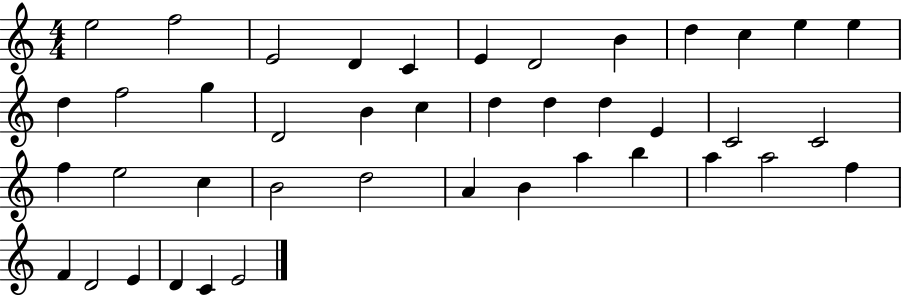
X:1
T:
M:4/4
L:1/8
K:C
e4 f4 | E4 D2 C2 | E2 D4 B2 | d2 c2 e2 e2 |
d2 f4 g2 | D4 B2 c2 | d2 d2 d2 E2 | C4 C4 |
f2 e4 c2 | B4 d4 | A2 B2 a2 b2 | a2 a4 f2 |
F2 D4 E2 | D2 C2 E4 |]